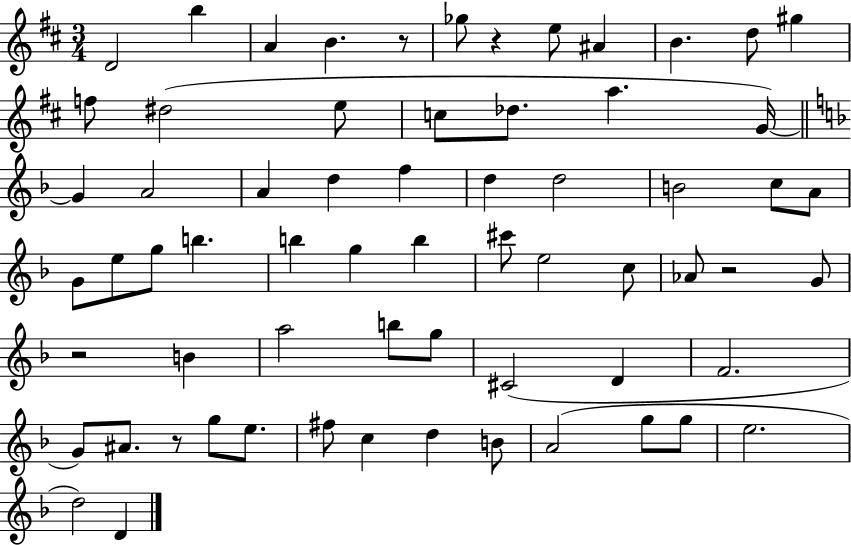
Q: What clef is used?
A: treble